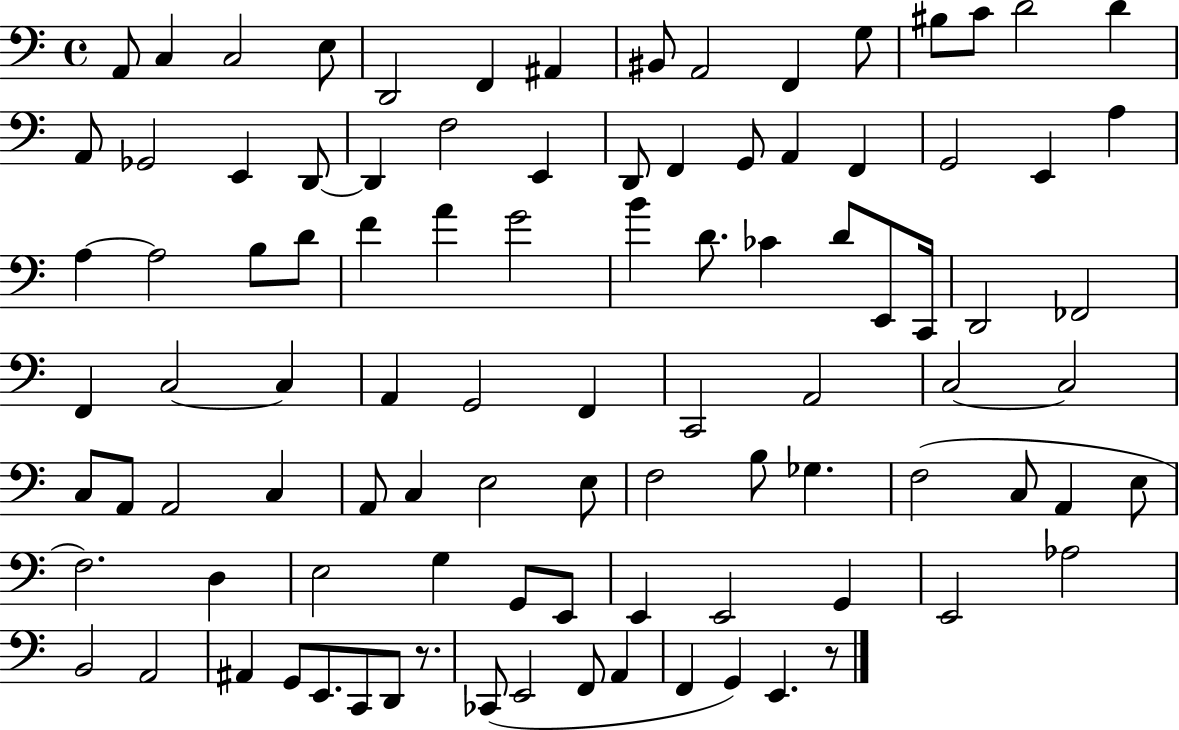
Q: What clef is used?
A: bass